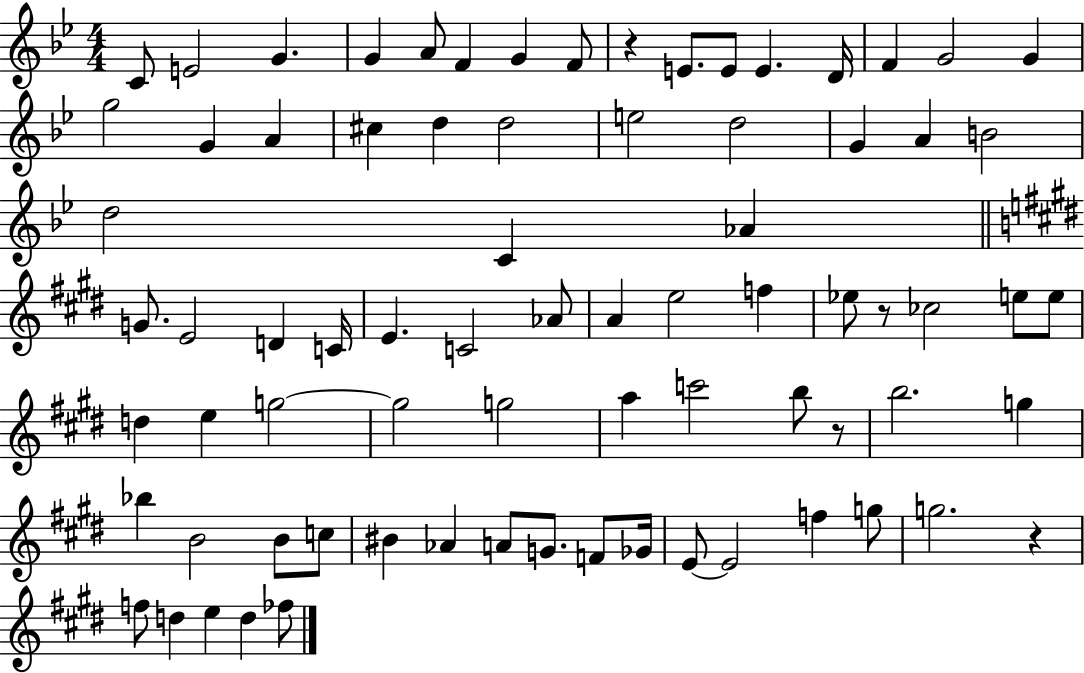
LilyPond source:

{
  \clef treble
  \numericTimeSignature
  \time 4/4
  \key bes \major
  c'8 e'2 g'4. | g'4 a'8 f'4 g'4 f'8 | r4 e'8. e'8 e'4. d'16 | f'4 g'2 g'4 | \break g''2 g'4 a'4 | cis''4 d''4 d''2 | e''2 d''2 | g'4 a'4 b'2 | \break d''2 c'4 aes'4 | \bar "||" \break \key e \major g'8. e'2 d'4 c'16 | e'4. c'2 aes'8 | a'4 e''2 f''4 | ees''8 r8 ces''2 e''8 e''8 | \break d''4 e''4 g''2~ | g''2 g''2 | a''4 c'''2 b''8 r8 | b''2. g''4 | \break bes''4 b'2 b'8 c''8 | bis'4 aes'4 a'8 g'8. f'8 ges'16 | e'8~ e'2 f''4 g''8 | g''2. r4 | \break f''8 d''4 e''4 d''4 fes''8 | \bar "|."
}